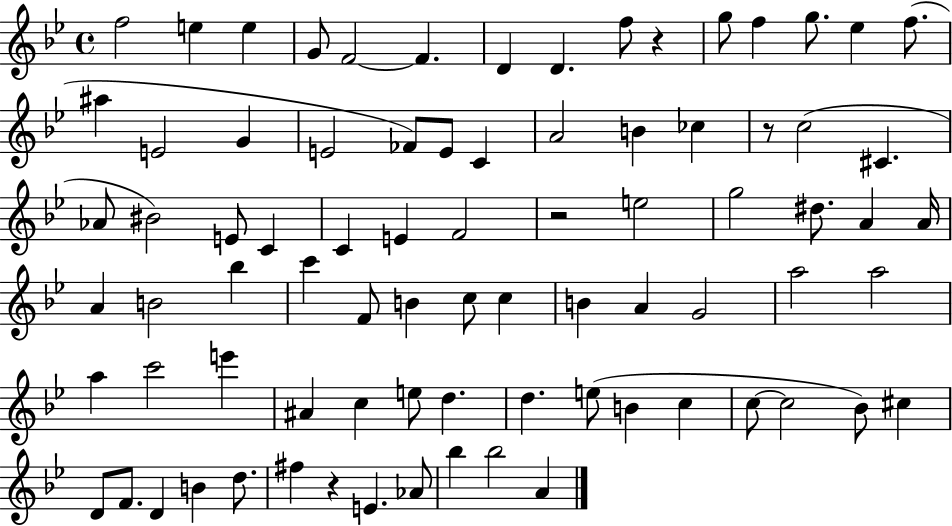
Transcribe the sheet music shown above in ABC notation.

X:1
T:
M:C
L:1/8
K:Bb
f4 =e2 =e2 | G F4- F3 | D2 D3 f z2 | g f2 g3/2 e2 (f3/2 |
^a2 =E4 G2 | =E4 _F) =E C2 | A4 =B2 _c2 | z (c4 ^C3 |
_A ^B4) =E C2 | C2 =E2 F4 | z4 =e4 | g4 ^d3/2 A2 A/2 |
A2 =B4 _b2 | c'2 F =B2 c c2 | =B2 A2 G4 | a4 a4 |
a2 c'4 =e'2 | ^A2 c2 =e d3 | d3 (=e =B2 c2 | c- c4 B) ^c2 |
D F3/2 D2 =B2 d3/2 | ^f2 z2 =E3 _A | b2 b4 A2 |]